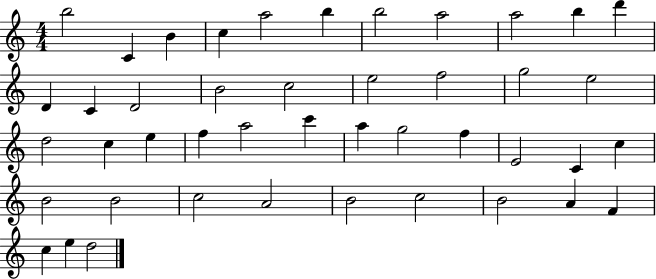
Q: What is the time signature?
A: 4/4